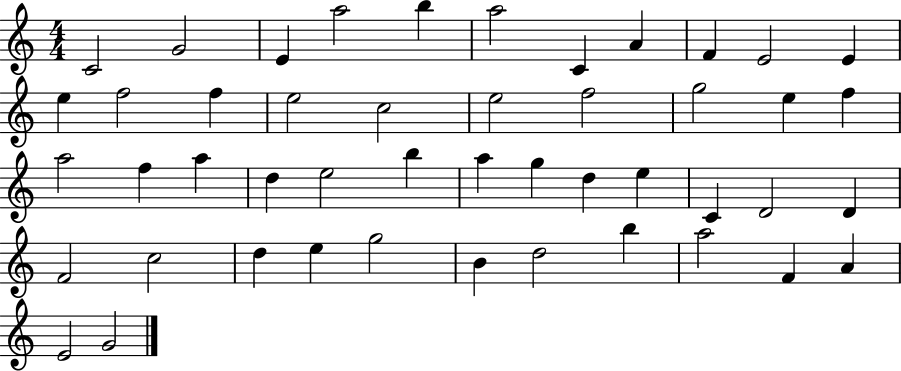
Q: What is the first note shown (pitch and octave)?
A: C4